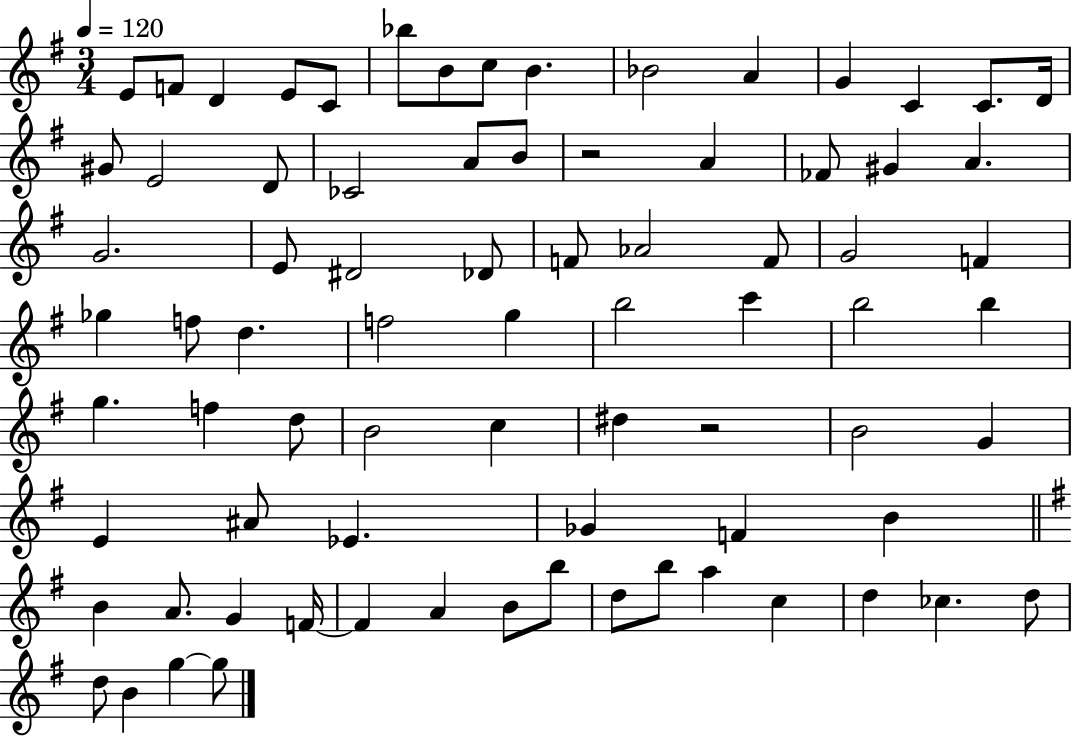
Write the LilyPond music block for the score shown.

{
  \clef treble
  \numericTimeSignature
  \time 3/4
  \key g \major
  \tempo 4 = 120
  e'8 f'8 d'4 e'8 c'8 | bes''8 b'8 c''8 b'4. | bes'2 a'4 | g'4 c'4 c'8. d'16 | \break gis'8 e'2 d'8 | ces'2 a'8 b'8 | r2 a'4 | fes'8 gis'4 a'4. | \break g'2. | e'8 dis'2 des'8 | f'8 aes'2 f'8 | g'2 f'4 | \break ges''4 f''8 d''4. | f''2 g''4 | b''2 c'''4 | b''2 b''4 | \break g''4. f''4 d''8 | b'2 c''4 | dis''4 r2 | b'2 g'4 | \break e'4 ais'8 ees'4. | ges'4 f'4 b'4 | \bar "||" \break \key g \major b'4 a'8. g'4 f'16~ | f'4 a'4 b'8 b''8 | d''8 b''8 a''4 c''4 | d''4 ces''4. d''8 | \break d''8 b'4 g''4~ g''8 | \bar "|."
}